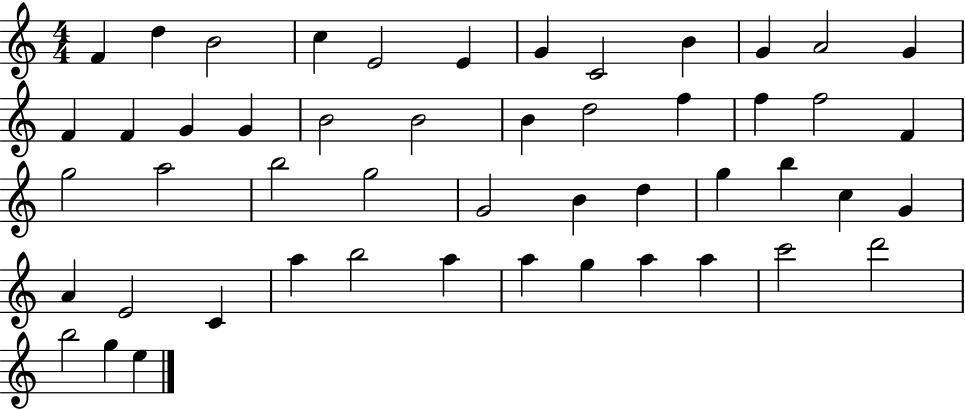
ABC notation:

X:1
T:
M:4/4
L:1/8
K:C
F2 d2 B4 | c2 E4 E2 | G2 C4 B2 | G2 A4 G2 |
F2 F2 G2 G2 | B4 B4 | B2 d4 f2 | f2 f4 F2 |
g4 a4 | b4 g4 | G4 B2 d2 | g2 b2 c2 G2 |
A2 E4 C2 | a2 b4 a2 | a2 g2 a2 a2 | c'4 d'4 |
b4 g2 e2 |]